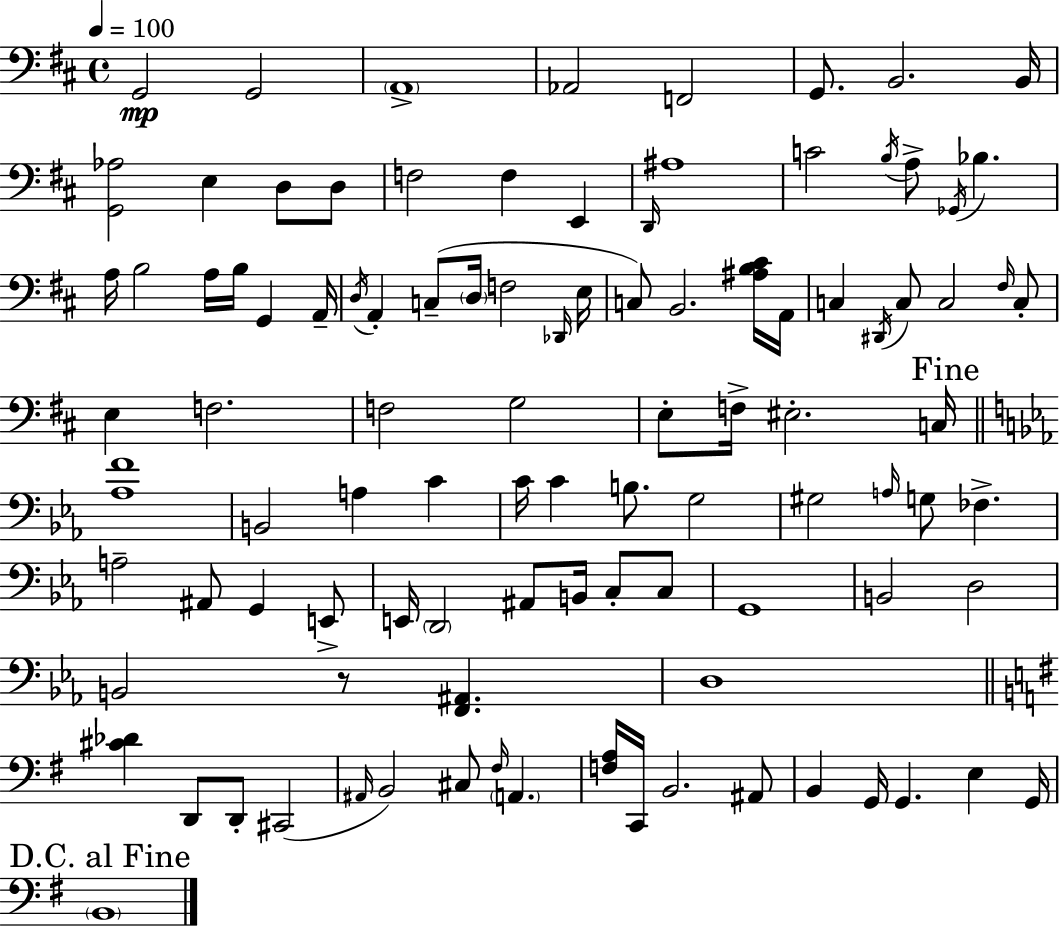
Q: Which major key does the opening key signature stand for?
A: D major